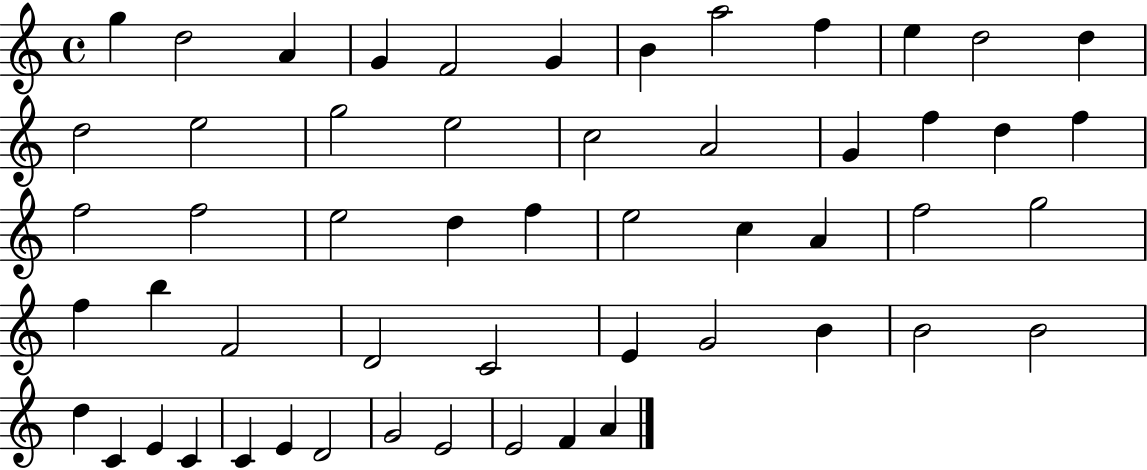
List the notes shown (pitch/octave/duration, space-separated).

G5/q D5/h A4/q G4/q F4/h G4/q B4/q A5/h F5/q E5/q D5/h D5/q D5/h E5/h G5/h E5/h C5/h A4/h G4/q F5/q D5/q F5/q F5/h F5/h E5/h D5/q F5/q E5/h C5/q A4/q F5/h G5/h F5/q B5/q F4/h D4/h C4/h E4/q G4/h B4/q B4/h B4/h D5/q C4/q E4/q C4/q C4/q E4/q D4/h G4/h E4/h E4/h F4/q A4/q